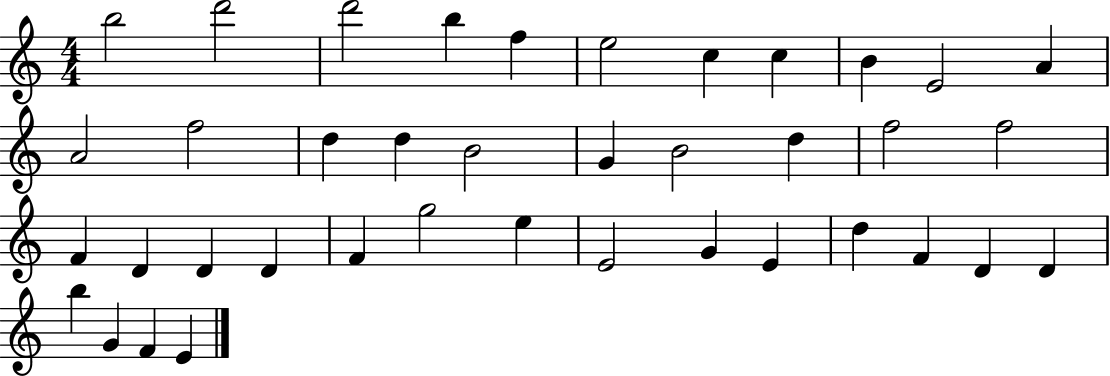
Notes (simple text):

B5/h D6/h D6/h B5/q F5/q E5/h C5/q C5/q B4/q E4/h A4/q A4/h F5/h D5/q D5/q B4/h G4/q B4/h D5/q F5/h F5/h F4/q D4/q D4/q D4/q F4/q G5/h E5/q E4/h G4/q E4/q D5/q F4/q D4/q D4/q B5/q G4/q F4/q E4/q